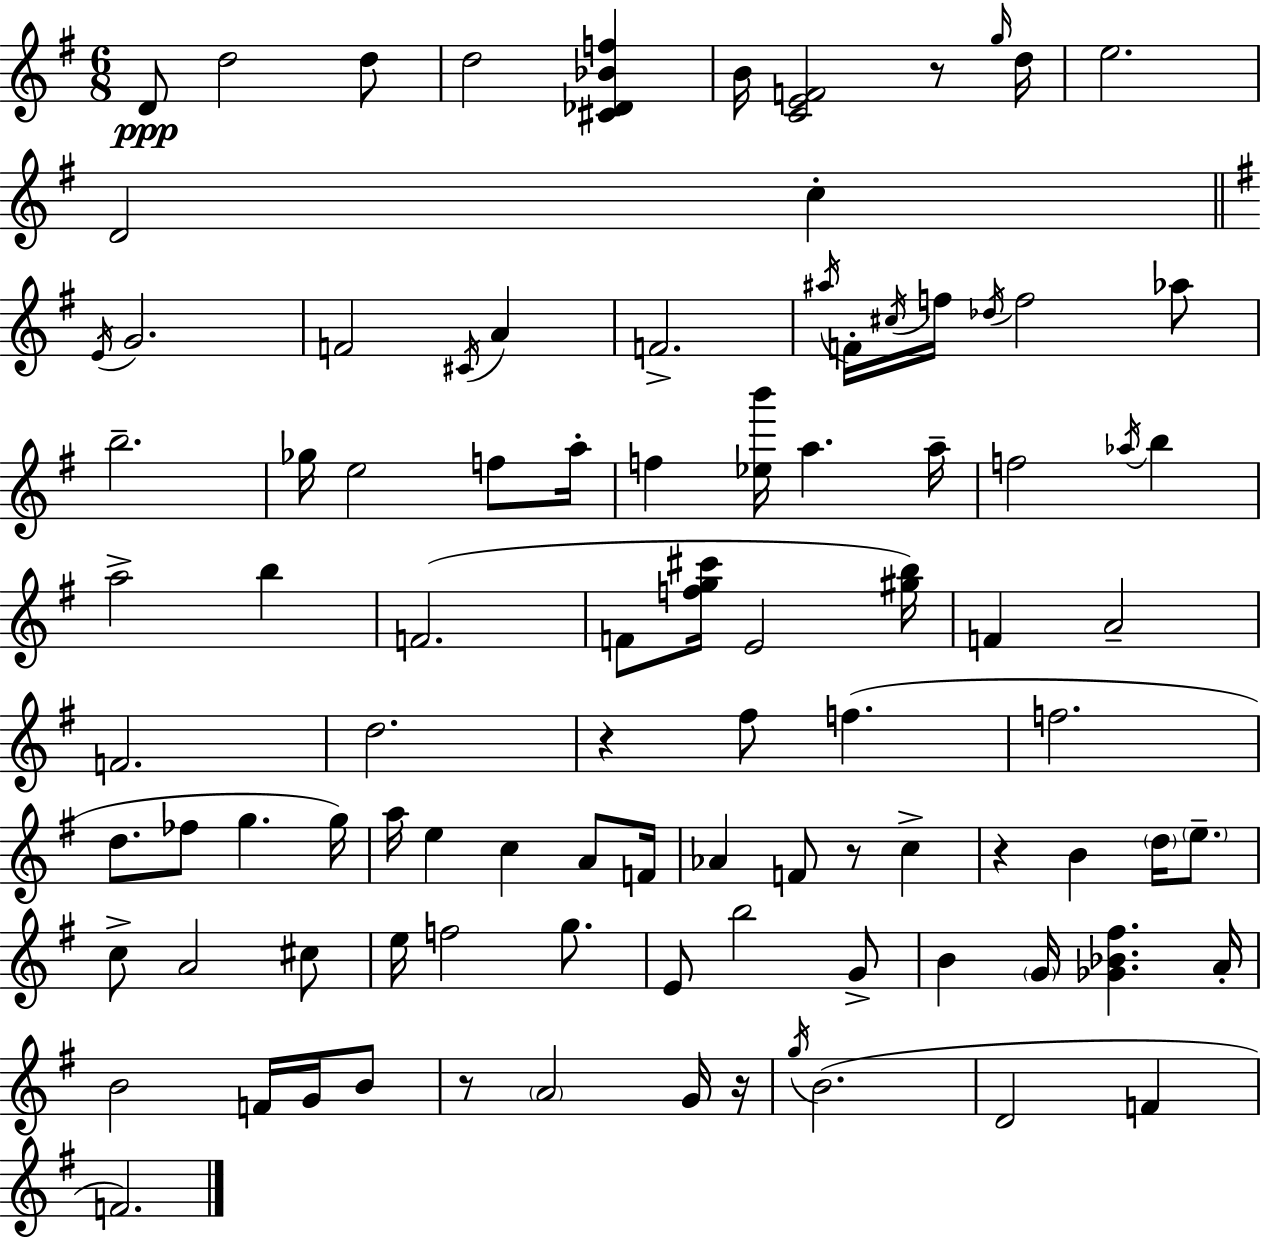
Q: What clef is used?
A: treble